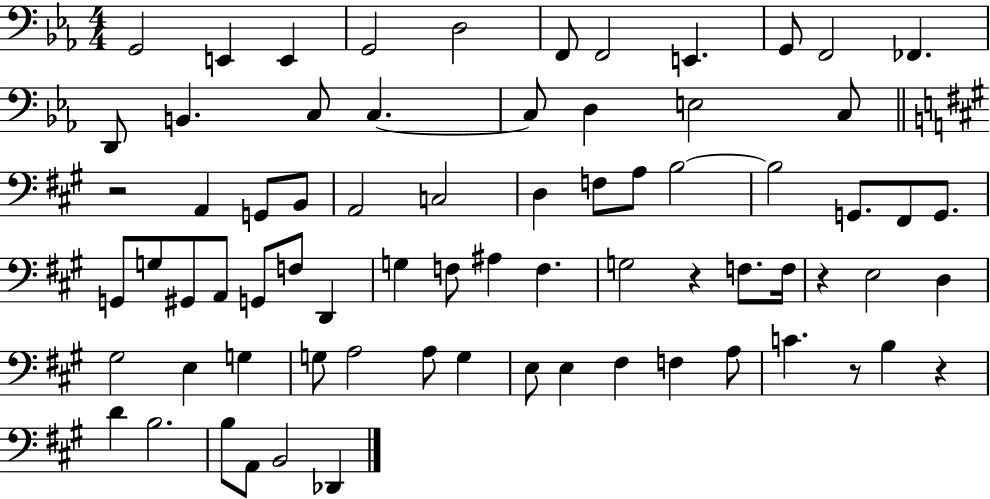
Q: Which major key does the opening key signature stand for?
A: Eb major